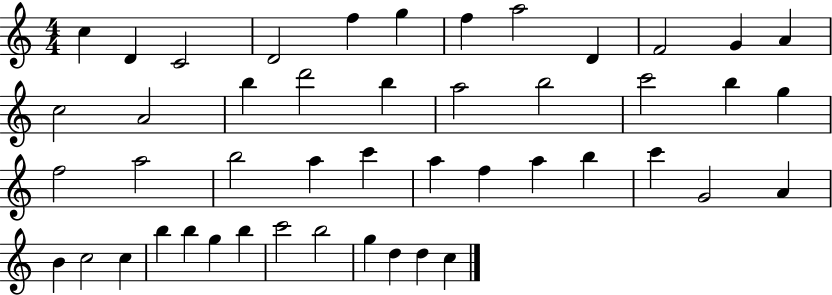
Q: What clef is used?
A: treble